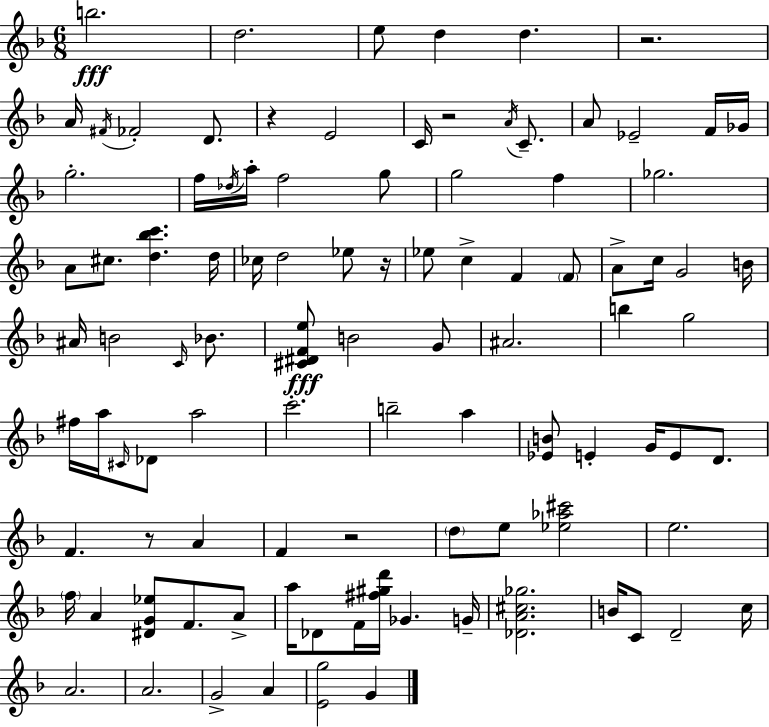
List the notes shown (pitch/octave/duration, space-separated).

B5/h. D5/h. E5/e D5/q D5/q. R/h. A4/s {F#4/s} Fb4/h D4/e. R/q E4/h C4/s R/h {A4/s} C4/e. A4/e Eb4/h F4/s Gb4/s G5/h. F5/s {Db5/s} A5/s F5/h G5/e G5/h F5/q Gb5/h. A4/e C#5/e. [D5,Bb5,C6]/q. D5/s Cb5/s D5/h Eb5/e R/s Eb5/e C5/q F4/q F4/e A4/e C5/s G4/h B4/s A#4/s B4/h {C4/s} Bb4/e. [C#4,D#4,F4,E5]/e B4/h G4/e A#4/h. B5/q G5/h F#5/s A5/s {C#4/s} Db4/e A5/h C6/h. B5/h A5/q [Eb4,B4]/e E4/q G4/s E4/e D4/e. F4/q. R/e A4/q F4/q R/h D5/e E5/e [Eb5,Ab5,C#6]/h E5/h. F5/s A4/q [D#4,G4,Eb5]/e F4/e. A4/e A5/s Db4/e F4/s [F#5,G#5,D6]/s Gb4/q. G4/s [Db4,A4,C#5,Gb5]/h. B4/s C4/e D4/h C5/s A4/h. A4/h. G4/h A4/q [E4,G5]/h G4/q